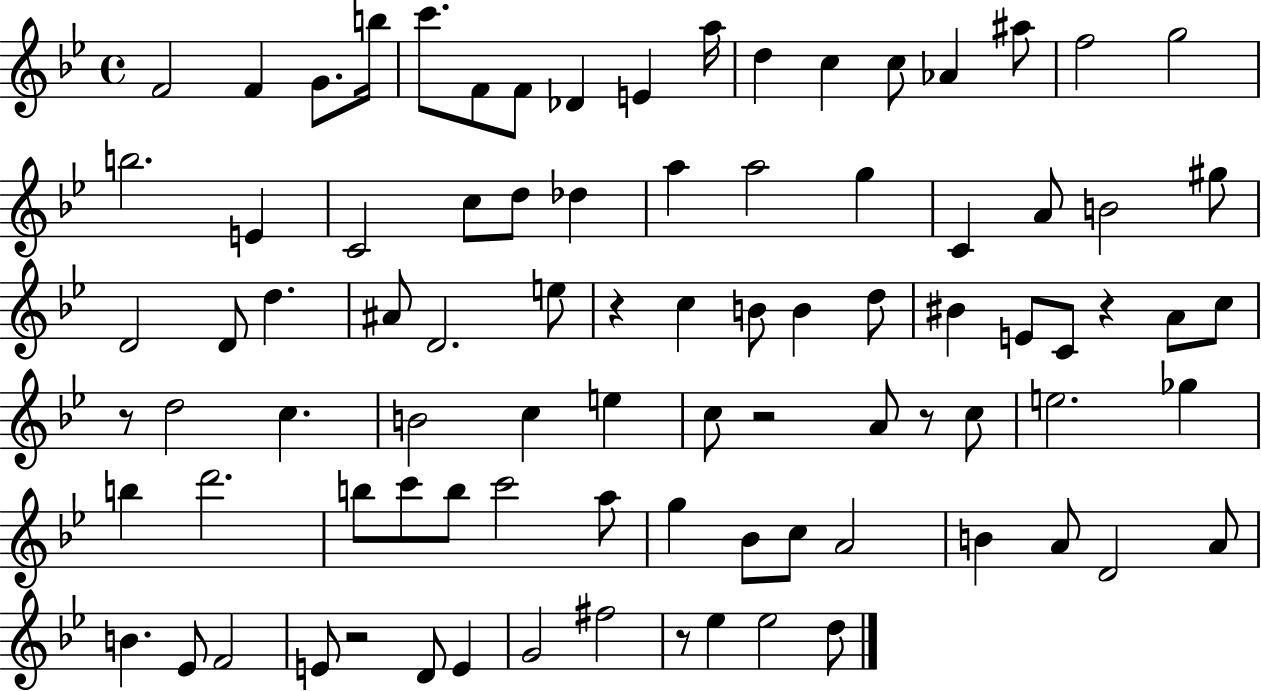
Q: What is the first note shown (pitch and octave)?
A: F4